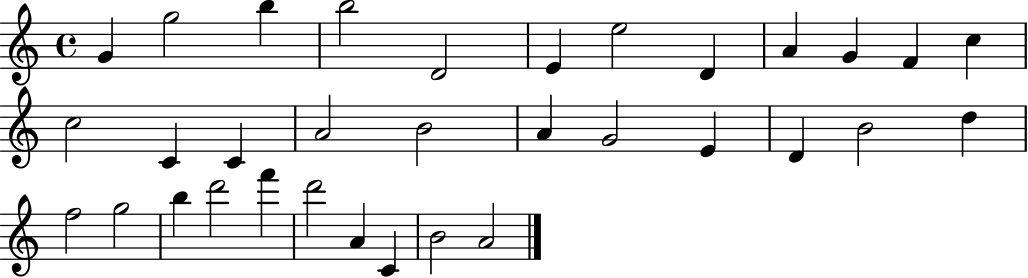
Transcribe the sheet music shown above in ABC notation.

X:1
T:
M:C
L:1/8
K:C
G2 g4 b2 | b4 D4 | E2 e4 D2 | A2 G2 F2 c2 |
c4 C2 C2 | A4 B4 | A2 G4 E2 | D2 B4 d2 |
f4 g4 | b2 d'4 f'2 | d'4 A2 C2 | B4 A4 |]